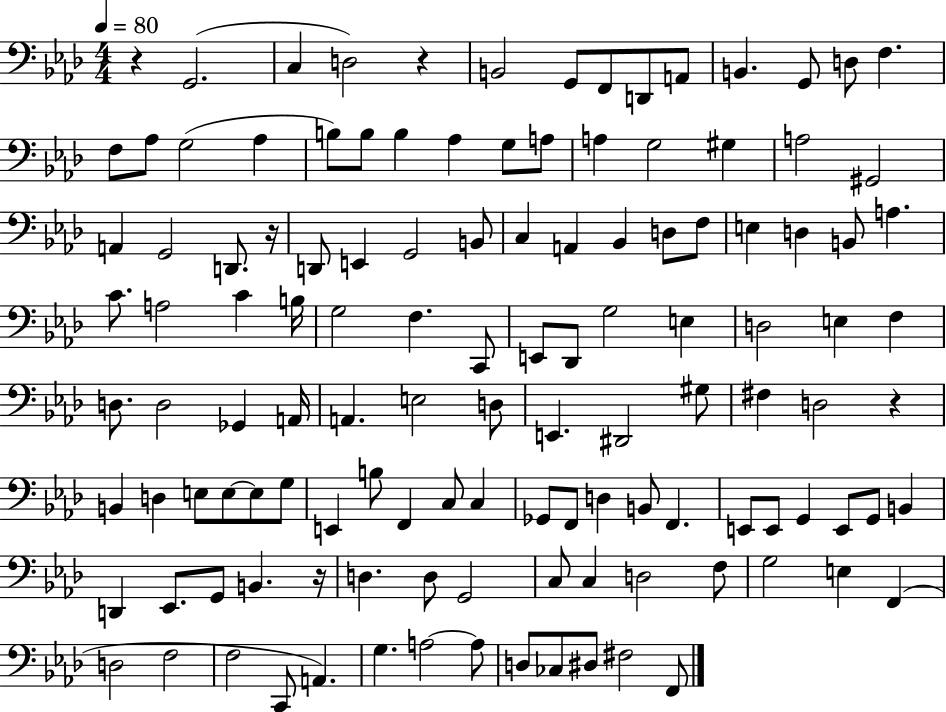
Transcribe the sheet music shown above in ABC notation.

X:1
T:
M:4/4
L:1/8
Q:1/4=80
K:Ab clef=bass
z2 (G,,6 | C,2 =D,4) z2 | =B,,4 G,, F,, =D,, =A,, | =B,,3 G,, =D, F,3 |
F, A, (G,4 A,2 | =B,) =B, =B,2 A,2 G, =A, | =A,2 G,4 ^G,2 | =A,4 ^G,,4 |
=A,,2 G,,4 =D,,3/2 z/2 | =D,, =E,,2 G,,4 =B,, | C,2 =A,,2 B,,2 =D, F, | =E,2 =D,2 =B,, =A,3 |
C3/2 =A,4 C2 =B,/2 | G,4 F,3 C,, | =E,, D,, G,4 =E,2 | =D,4 =E,2 F,2 |
=D,3/2 =D,4 _G,,2 =A,,/2 | =A,,3 =E,4 =D, | =E,,3 ^D,,4 ^G, | ^F,2 =D,4 z2 |
=B,,2 =D,2 =E, =E,- =E, G, | =E,,2 =B, F,,2 C, C,2 | _G,, F,, =D,2 =B,, F,,3 | =E,, =E,, G,,2 =E,, G,, =B,,2 |
=D,,2 E,,3/2 G,, =B,,3 z/2 | =D,3 =D, G,,4 | C, C,2 =D,4 F, | G,4 =E,2 (F,,2 |
=D,4 F,4 | F,4 C,, =A,,3) | G,3 =A,4- =A, | =D, _C, ^D, ^F,4 =F,, |]